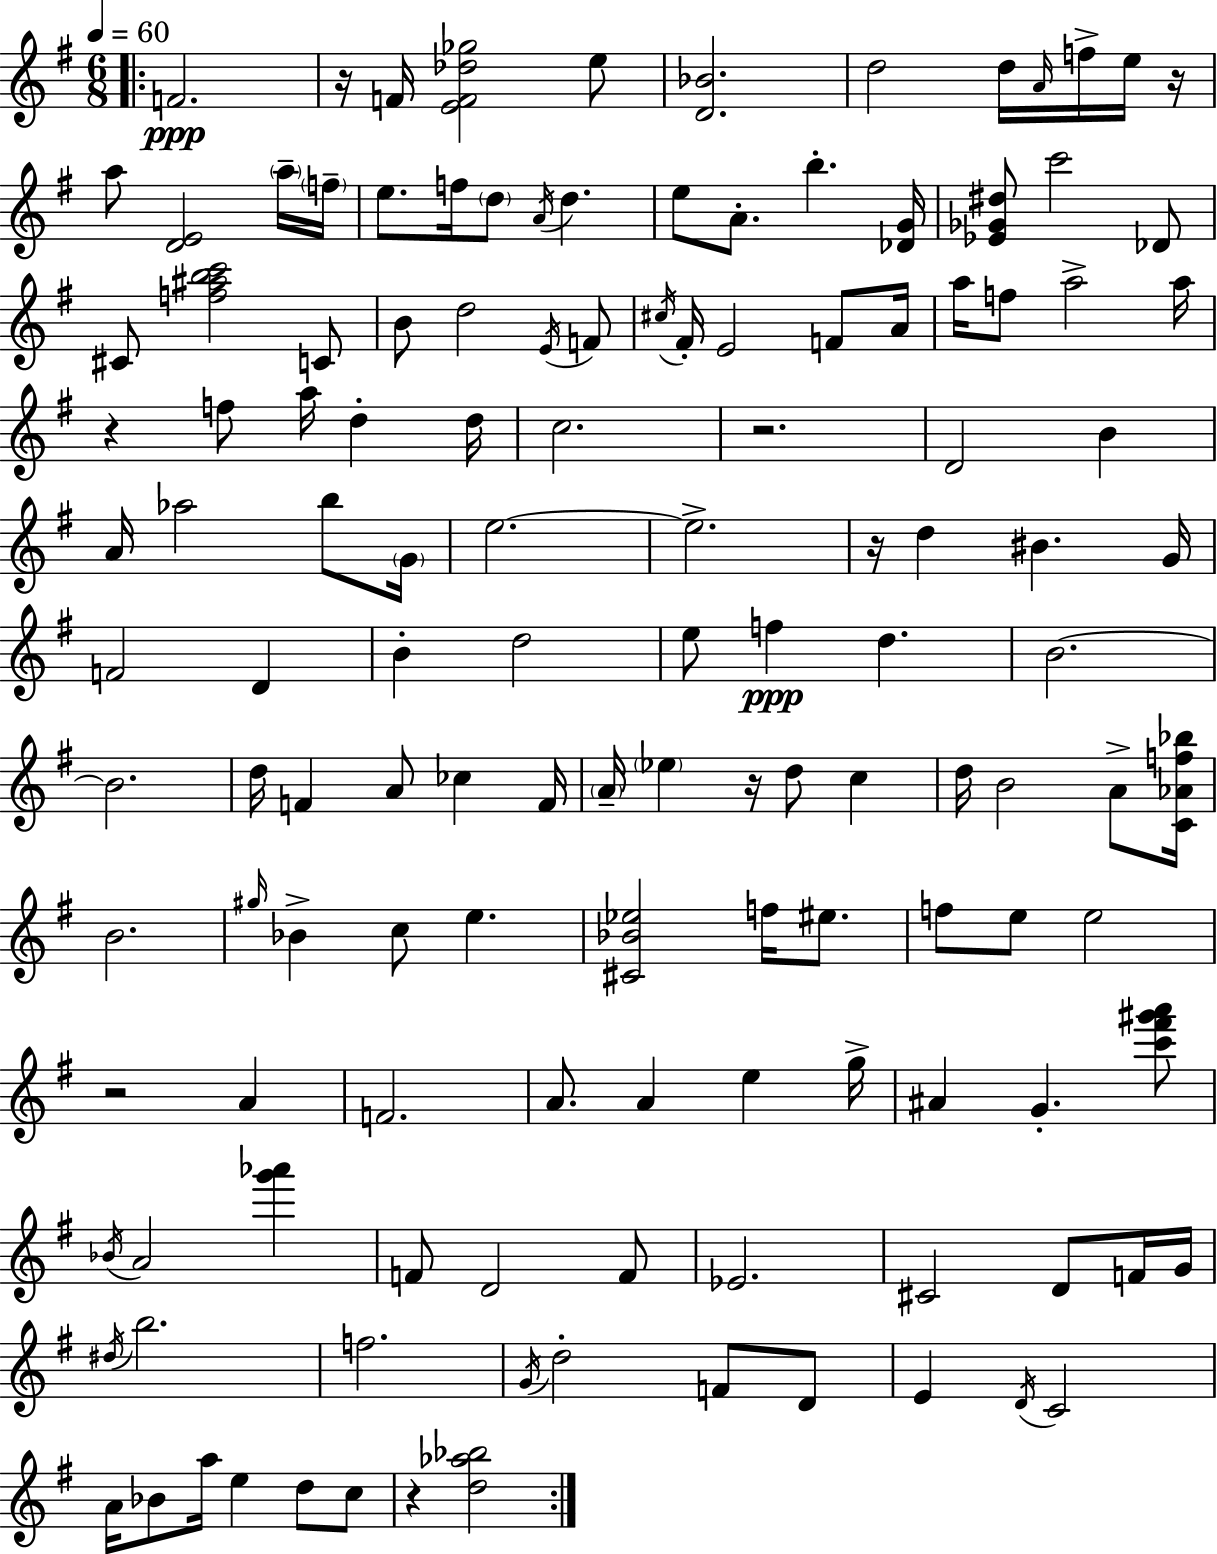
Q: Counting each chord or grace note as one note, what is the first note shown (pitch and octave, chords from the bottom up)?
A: F4